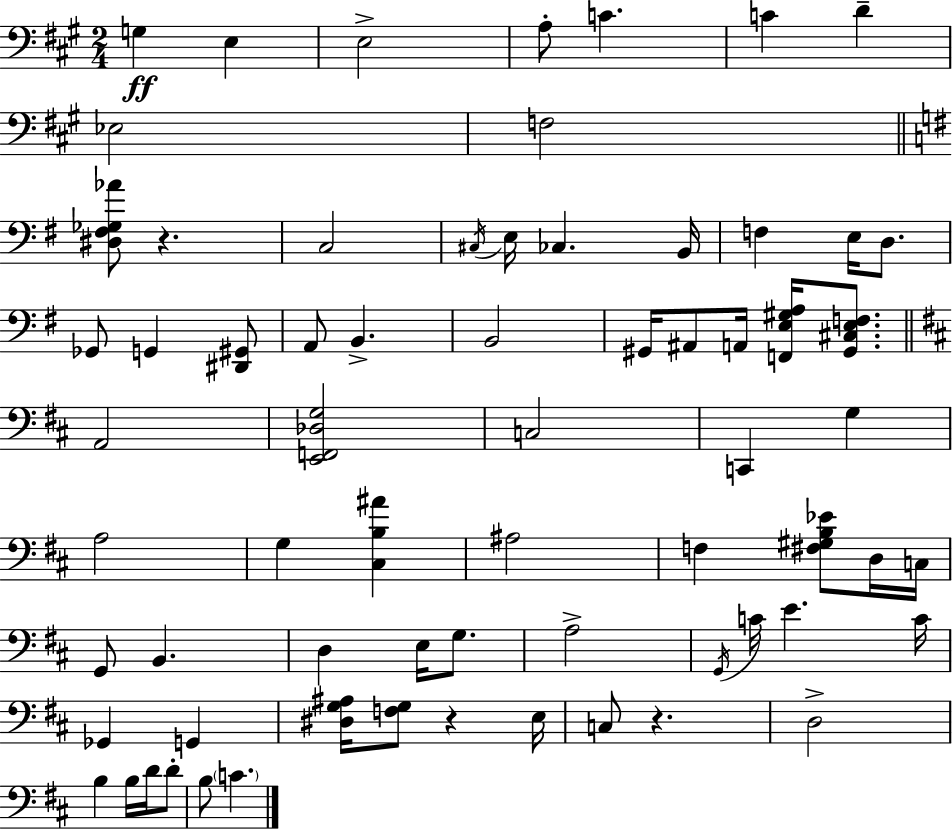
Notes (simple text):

G3/q E3/q E3/h A3/e C4/q. C4/q D4/q Eb3/h F3/h [D#3,F#3,Gb3,Ab4]/e R/q. C3/h {C#3/s} E3/s Cb3/q. B2/s F3/q E3/s D3/e. Gb2/e G2/q [D#2,G#2]/e A2/e B2/q. B2/h G#2/s A#2/e A2/s [F2,E3,G#3,A3]/s [G#2,C#3,E3,F3]/e. A2/h [E2,F2,Db3,G3]/h C3/h C2/q G3/q A3/h G3/q [C#3,B3,A#4]/q A#3/h F3/q [F#3,G#3,B3,Eb4]/e D3/s C3/s G2/e B2/q. D3/q E3/s G3/e. A3/h {G2/s} C4/s E4/q. C4/s Gb2/q G2/q [D#3,G3,A#3]/s [F3,G3]/e R/q E3/s C3/e R/q. D3/h B3/q B3/s D4/s D4/e B3/e C4/q.